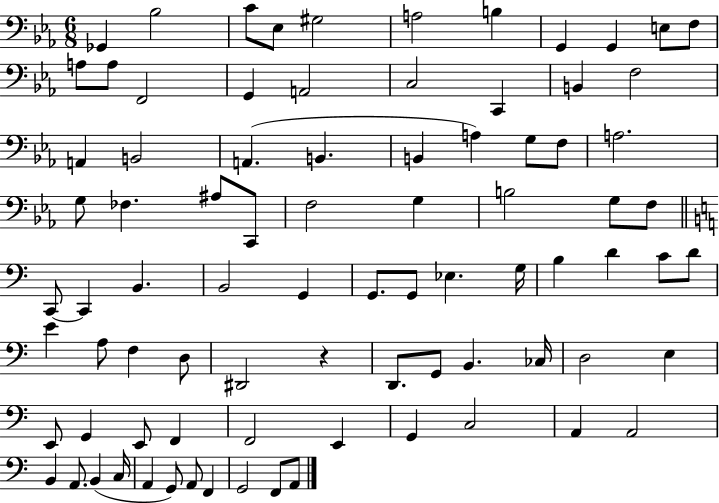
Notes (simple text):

Gb2/q Bb3/h C4/e Eb3/e G#3/h A3/h B3/q G2/q G2/q E3/e F3/e A3/e A3/e F2/h G2/q A2/h C3/h C2/q B2/q F3/h A2/q B2/h A2/q. B2/q. B2/q A3/q G3/e F3/e A3/h. G3/e Fb3/q. A#3/e C2/e F3/h G3/q B3/h G3/e F3/e C2/e C2/q B2/q. B2/h G2/q G2/e. G2/e Eb3/q. G3/s B3/q D4/q C4/e D4/e E4/q A3/e F3/q D3/e D#2/h R/q D2/e. G2/e B2/q. Cb3/s D3/h E3/q E2/e G2/q E2/e F2/q F2/h E2/q G2/q C3/h A2/q A2/h B2/q A2/e. B2/q C3/s A2/q G2/e A2/e F2/q G2/h F2/e A2/e